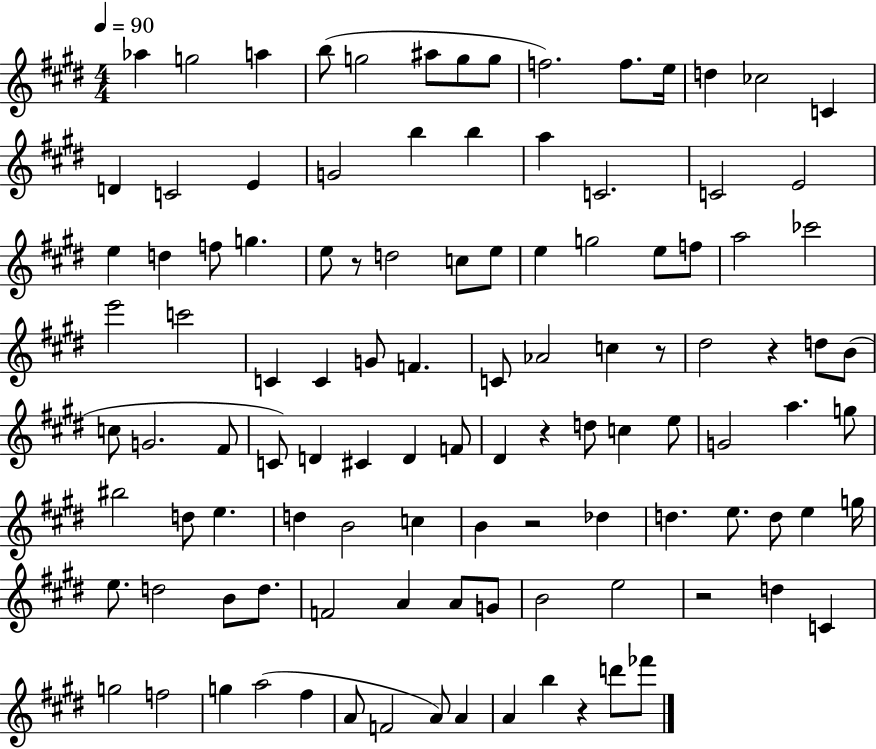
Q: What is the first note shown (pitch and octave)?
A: Ab5